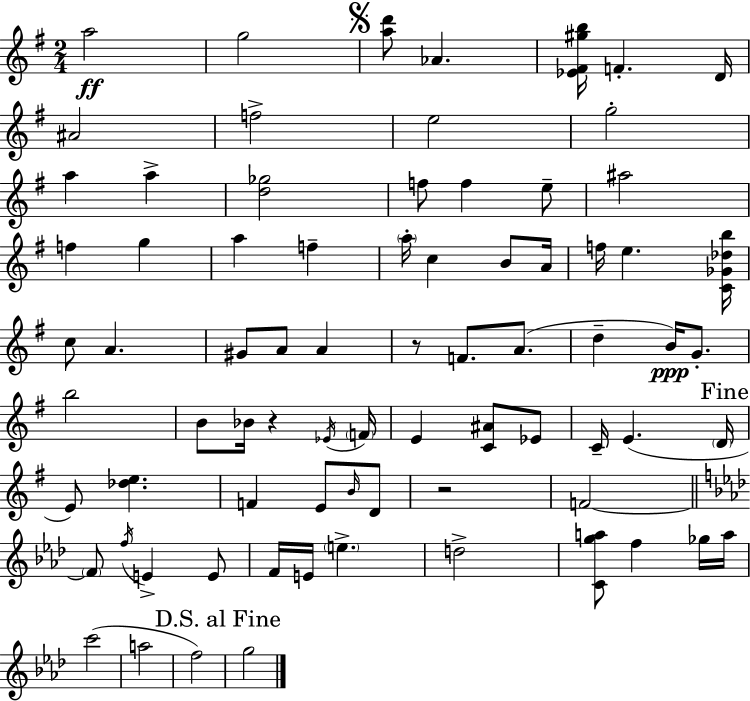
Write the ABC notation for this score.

X:1
T:
M:2/4
L:1/8
K:Em
!ff!a4 | g4 !segno!| [ad'] _A3 | [_EF^gb]/2 .=F3 D/2 |
^A4 | !accent!=f4 | e4 | .g4 |
a2 !accent!a2 | [d_g]4 | =f =f2 !tenuto!e | ^a4 |
=f2 g2 | a2 !tenuto!=f2 | .a/2 c2 B A/2 | =f/2 e3 [C_G_db]/2 |
c A3 | ^G A A2 | z =F3/2 (A3/2 | !tenuto!d2 !ppp!B/2) .G3/2 |
b4 | B _B/2 z2 {/_E/2} =F/2 | E2 [C^A] _E | !tenuto!C/2 (E3 D/2 "^Fine"|
E) [_de]3 | =F2 E {B/2} D | z4 | =F4- ||
K:Fm
F {/f/2} !accent!=E2 =E | F/2 =E/2 !accent!=e3 | !accent!=d4 | [Cg=a] f2 _g/2 =a/2 |
(c'4 | =a4 | f4) | g4 "^D.S. al Fine"|]